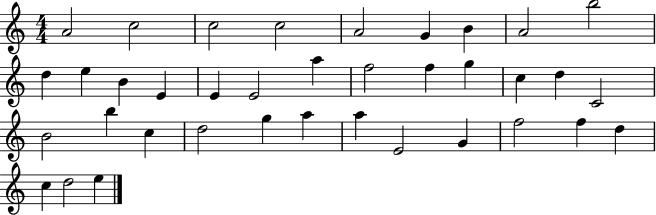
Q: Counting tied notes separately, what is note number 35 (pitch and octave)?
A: C5